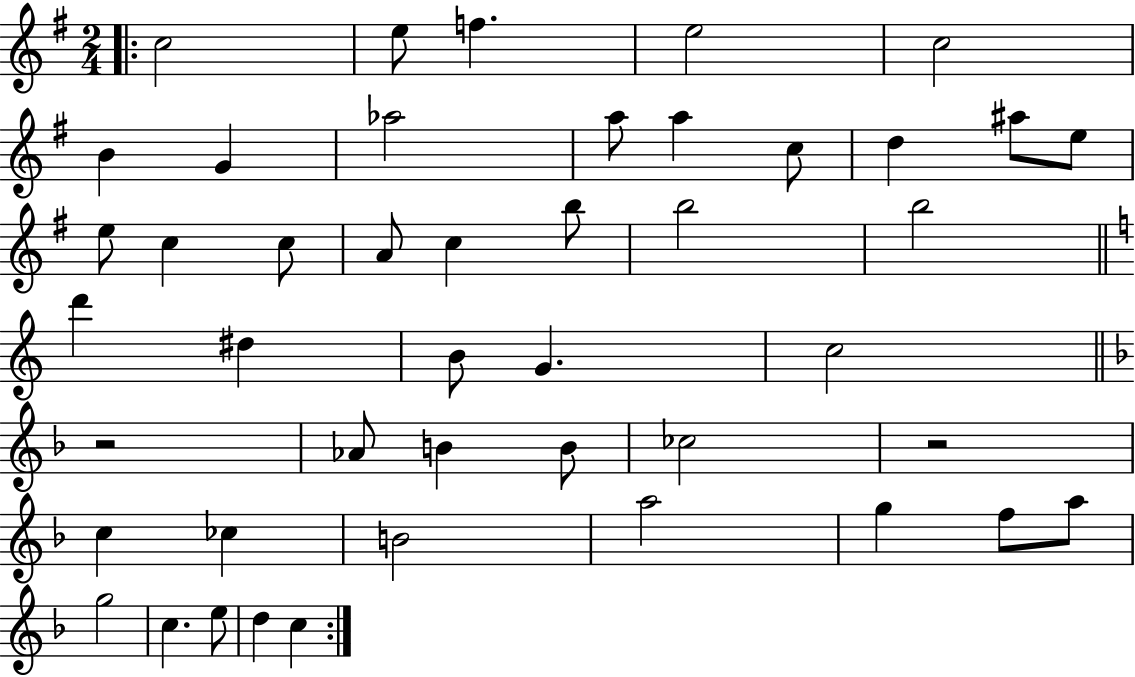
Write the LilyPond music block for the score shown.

{
  \clef treble
  \numericTimeSignature
  \time 2/4
  \key g \major
  \repeat volta 2 { \bar ".|:" c''2 | e''8 f''4. | e''2 | c''2 | \break b'4 g'4 | aes''2 | a''8 a''4 c''8 | d''4 ais''8 e''8 | \break e''8 c''4 c''8 | a'8 c''4 b''8 | b''2 | b''2 | \break \bar "||" \break \key c \major d'''4 dis''4 | b'8 g'4. | c''2 | \bar "||" \break \key f \major r2 | aes'8 b'4 b'8 | ces''2 | r2 | \break c''4 ces''4 | b'2 | a''2 | g''4 f''8 a''8 | \break g''2 | c''4. e''8 | d''4 c''4 | }
}